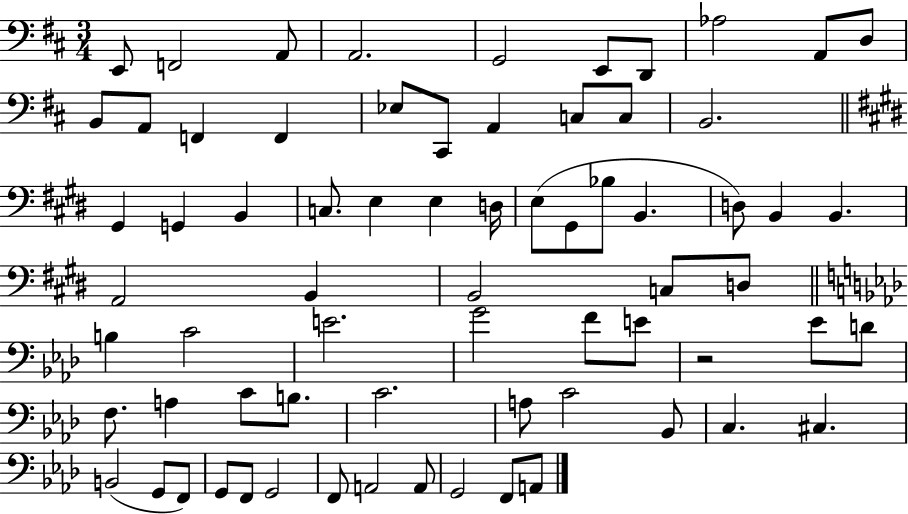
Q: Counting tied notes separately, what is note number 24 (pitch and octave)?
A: C3